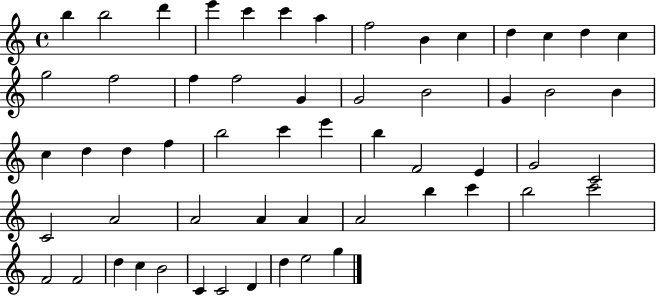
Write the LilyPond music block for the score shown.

{
  \clef treble
  \time 4/4
  \defaultTimeSignature
  \key c \major
  b''4 b''2 d'''4 | e'''4 c'''4 c'''4 a''4 | f''2 b'4 c''4 | d''4 c''4 d''4 c''4 | \break g''2 f''2 | f''4 f''2 g'4 | g'2 b'2 | g'4 b'2 b'4 | \break c''4 d''4 d''4 f''4 | b''2 c'''4 e'''4 | b''4 f'2 e'4 | g'2 c'2 | \break c'2 a'2 | a'2 a'4 a'4 | a'2 b''4 c'''4 | b''2 c'''2 | \break f'2 f'2 | d''4 c''4 b'2 | c'4 c'2 d'4 | d''4 e''2 g''4 | \break \bar "|."
}